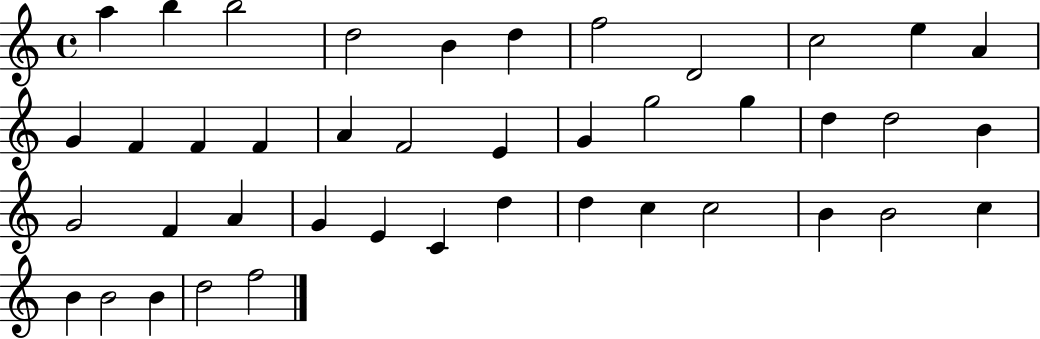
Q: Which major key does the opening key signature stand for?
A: C major